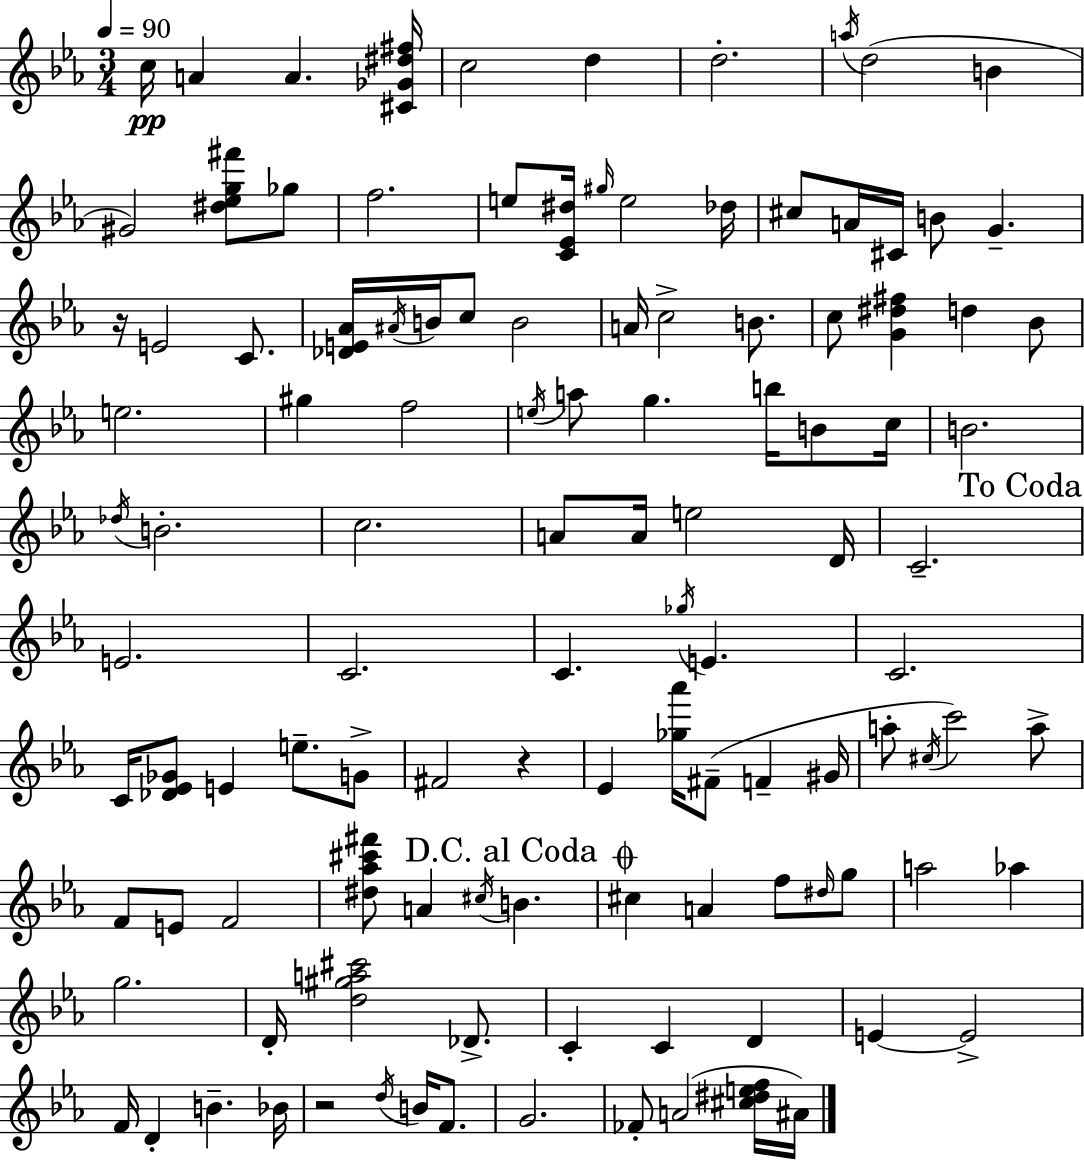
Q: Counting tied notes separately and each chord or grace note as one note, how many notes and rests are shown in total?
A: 115